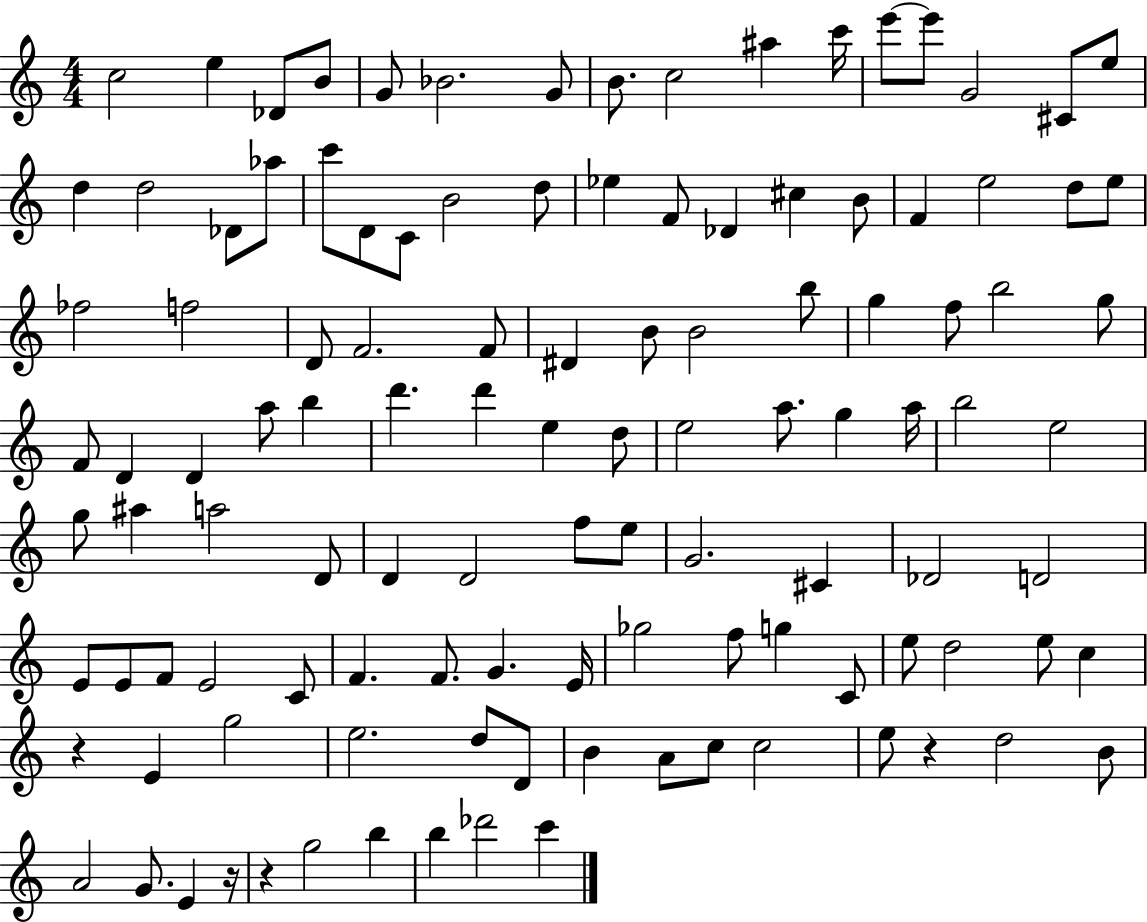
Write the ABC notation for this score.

X:1
T:
M:4/4
L:1/8
K:C
c4 e2 _D B | G _B6 G | B3/2 c4 ^a2 c'/2 | e'- e' G4 ^C e |
d2 d4 _D _a | c' D C B4 d | _e2 F _D2 ^c2 B | F2 e4 d e |
_f4 =f4 | D F6 F | ^D2 B B4 b | g2 f b4 g |
F D2 D2 a b2 | d'3 d'2 e2 d | e4 a3/2 g2 a/2 | b4 e4 |
g ^a2 =a4 D | D2 D4 f e | G6 ^C2 | _D4 =D4 |
E E F E4 C | F3 F3/2 G3 E/2 | _g4 f =g2 C | e d4 e c2 |
z2 E2 g4 | e6 d D | B2 A c c4 | e z2 d4 B |
A4 G3/2 E2 z/2 | z2 g4 b2 | b2 _d'4 c'2 |]